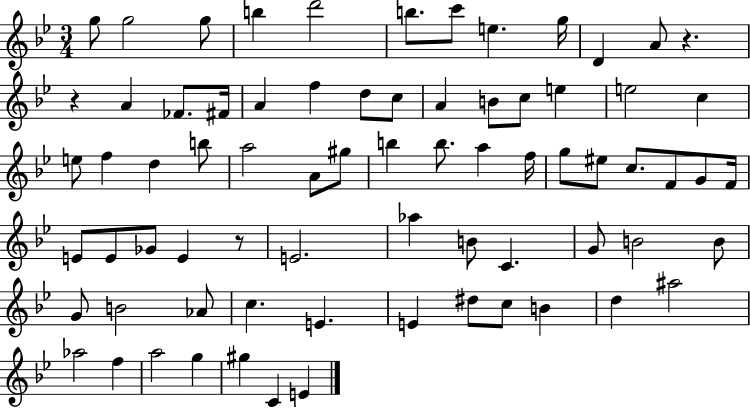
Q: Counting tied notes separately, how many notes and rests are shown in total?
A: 73